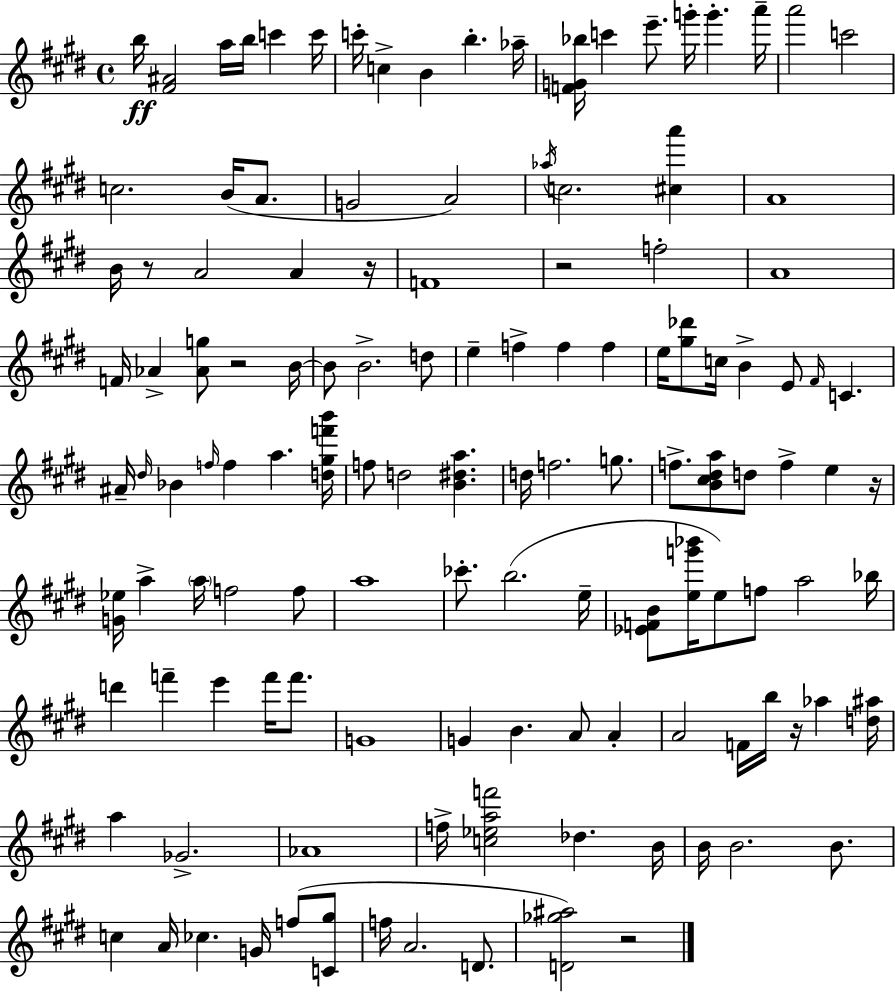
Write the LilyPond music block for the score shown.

{
  \clef treble
  \time 4/4
  \defaultTimeSignature
  \key e \major
  b''16\ff <fis' ais'>2 a''16 b''16 c'''4 c'''16 | c'''16-. c''4-> b'4 b''4.-. aes''16-- | <f' g' bes''>16 c'''4 e'''8.-- g'''16-. g'''4.-. a'''16-- | a'''2 c'''2 | \break c''2. b'16( a'8. | g'2 a'2) | \acciaccatura { aes''16 } c''2. <cis'' a'''>4 | a'1 | \break b'16 r8 a'2 a'4 r16 | f'1 | r2 f''2-. | a'1 | \break f'16 aes'4-> <aes' g''>8 r2 b'16~ | b'8 b'2.-> d''8 | e''4-- f''4-> f''4 f''4 | e''16 <gis'' des'''>8 c''16 b'4-> e'8 \grace { fis'16 } c'4. | \break ais'16-- \grace { dis''16 } bes'4 \grace { f''16 } f''4 a''4. <d'' gis'' f''' b'''>16 | f''8 d''2 <b' dis'' a''>4. | d''16 f''2. g''8. | f''8.-> <b' cis'' dis'' a''>8 d''8 f''4-> e''4 r16 | \break <g' ees''>16 a''4-> \parenthesize a''16 f''2 f''8 | a''1 | ces'''8.-. b''2.( e''16-- | <ees' f' b'>8 <e'' g''' bes'''>16 e''8) f''8 a''2 bes''16 | \break d'''4 f'''4-- e'''4 f'''16 f'''8. | g'1 | g'4 b'4. a'8 a'4-. | a'2 f'16 b''16 r16 aes''4 <d'' ais''>16 | \break a''4 ges'2.-> | aes'1 | f''16-> <c'' ees'' a'' f'''>2 des''4. b'16 | b'16 b'2. b'8. | \break c''4 a'16 ces''4. g'16 f''8( <c' gis''>8 | f''16 a'2. d'8. | <d' ges'' ais''>2) r2 | \bar "|."
}